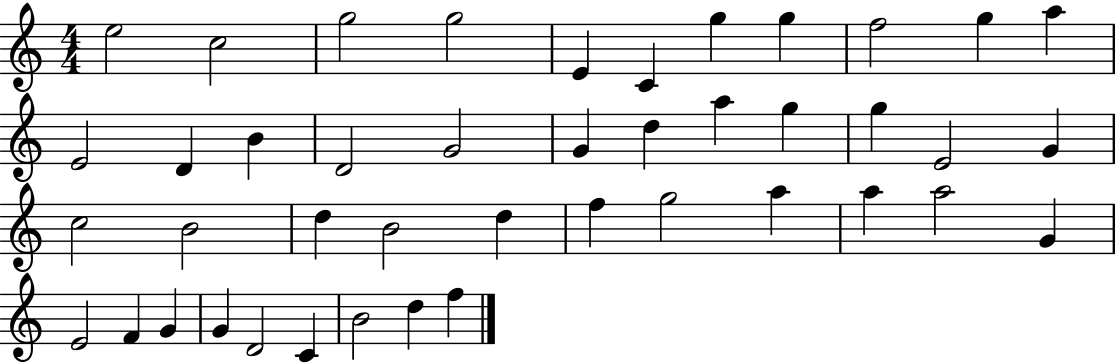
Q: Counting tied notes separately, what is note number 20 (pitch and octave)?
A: G5